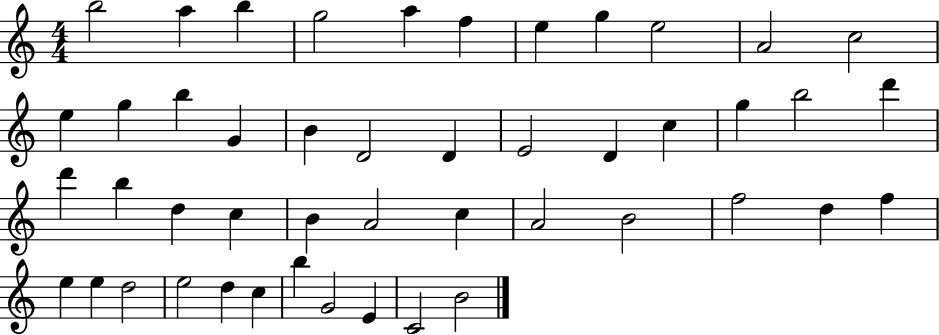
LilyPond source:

{
  \clef treble
  \numericTimeSignature
  \time 4/4
  \key c \major
  b''2 a''4 b''4 | g''2 a''4 f''4 | e''4 g''4 e''2 | a'2 c''2 | \break e''4 g''4 b''4 g'4 | b'4 d'2 d'4 | e'2 d'4 c''4 | g''4 b''2 d'''4 | \break d'''4 b''4 d''4 c''4 | b'4 a'2 c''4 | a'2 b'2 | f''2 d''4 f''4 | \break e''4 e''4 d''2 | e''2 d''4 c''4 | b''4 g'2 e'4 | c'2 b'2 | \break \bar "|."
}